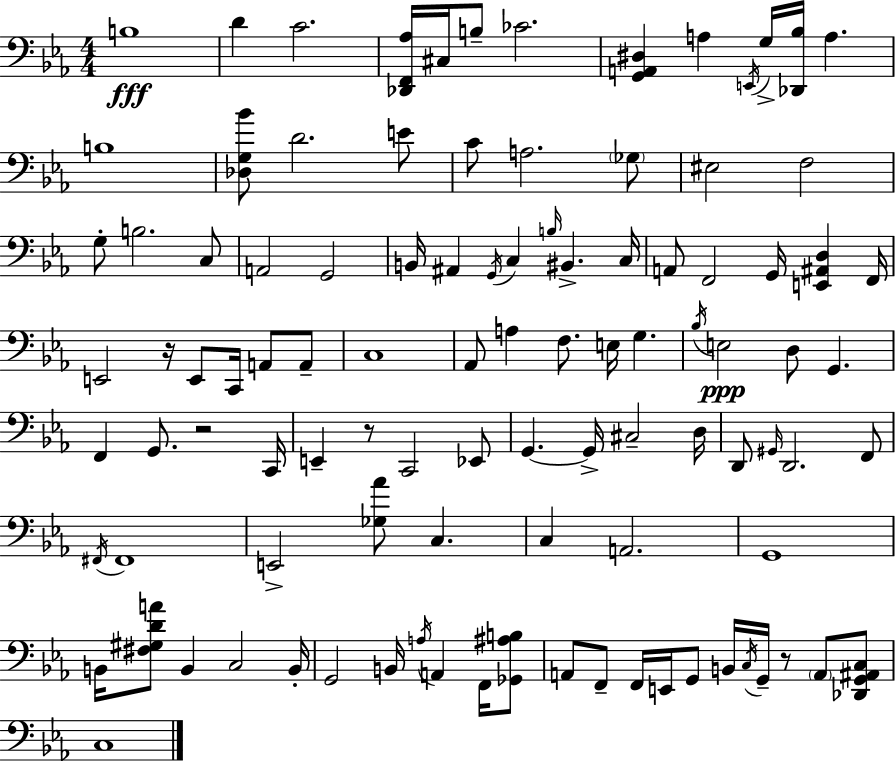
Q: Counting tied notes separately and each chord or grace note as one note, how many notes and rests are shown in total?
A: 102